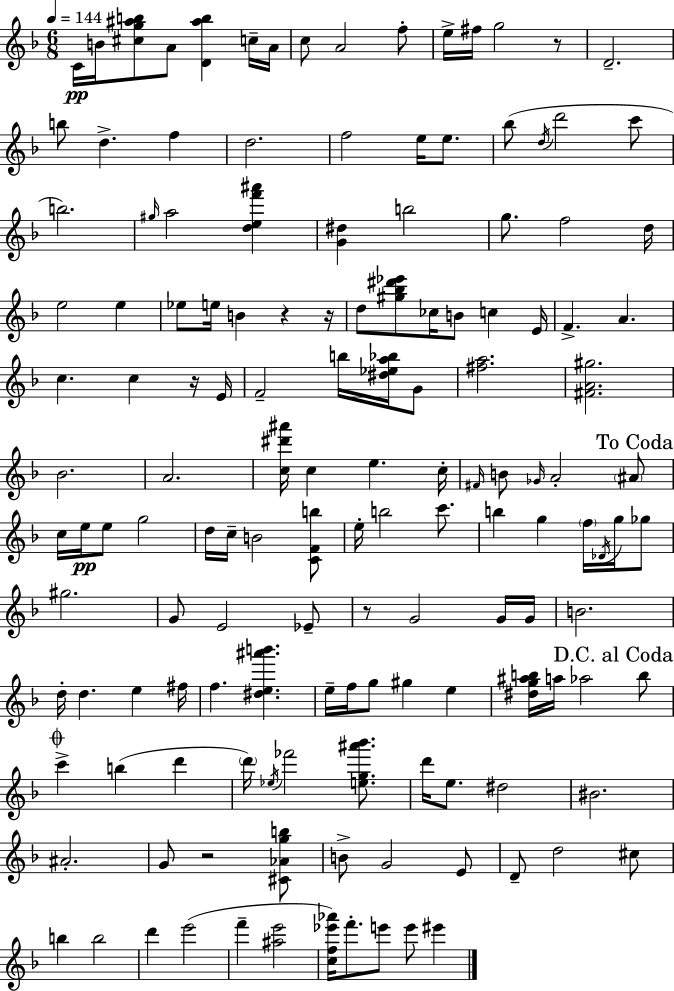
C4/s B4/s [C#5,G5,A#5,B5]/e A4/e [D4,A#5,B5]/q C5/s A4/s C5/e A4/h F5/e E5/s F#5/s G5/h R/e D4/h. B5/e D5/q. F5/q D5/h. F5/h E5/s E5/e. Bb5/e {D5/s} D6/h C6/e B5/h. {G#5/s} A5/h [D5,E5,F6,A#6]/q [G4,D#5]/q B5/h G5/e. F5/h D5/s E5/h E5/q Eb5/e E5/s B4/q R/q R/s D5/e [G#5,Bb5,D#6,Eb6]/e Cb5/s B4/e C5/q E4/s F4/q. A4/q. C5/q. C5/q R/s E4/s F4/h B5/s [D#5,Eb5,A5,Bb5]/s G4/e [F#5,A5]/h. [F#4,A4,G#5]/h. Bb4/h. A4/h. [C5,D#6,A#6]/s C5/q E5/q. C5/s {F#4/s} B4/e {Gb4/s} A4/h A#4/e C5/s E5/s E5/e G5/h D5/s C5/s B4/h [C4,F4,B5]/e E5/s B5/h C6/e. B5/q G5/q F5/s {Db4/s} G5/s Gb5/e G#5/h. G4/e E4/h Eb4/e R/e G4/h G4/s G4/s B4/h. D5/s D5/q. E5/q F#5/s F5/q. [D#5,E5,A#6,B6]/q. E5/s F5/s G5/e G#5/q E5/q [D#5,G5,A#5,B5]/s A5/s Ab5/h B5/e C6/q B5/q D6/q D6/s {Eb5/s} Fb6/h [E5,G5,A#6,Bb6]/e. D6/s E5/e. D#5/h B#4/h. A#4/h. G4/e R/h [C#4,Ab4,G5,B5]/e B4/e G4/h E4/e D4/e D5/h C#5/e B5/q B5/h D6/q E6/h F6/q [A#5,E6]/h [C5,F5,Eb6,Ab6]/s F6/e. E6/e E6/e E#6/q